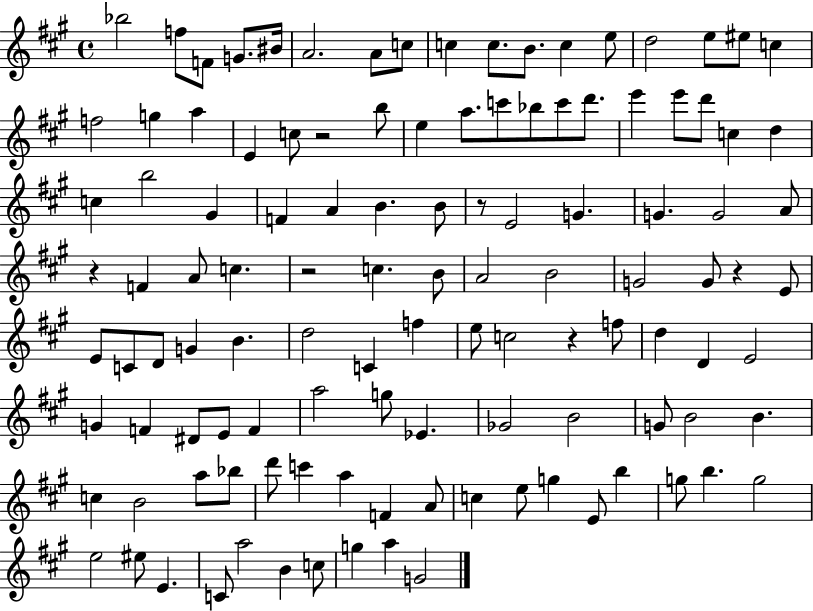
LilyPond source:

{
  \clef treble
  \time 4/4
  \defaultTimeSignature
  \key a \major
  bes''2 f''8 f'8 g'8. bis'16 | a'2. a'8 c''8 | c''4 c''8. b'8. c''4 e''8 | d''2 e''8 eis''8 c''4 | \break f''2 g''4 a''4 | e'4 c''8 r2 b''8 | e''4 a''8. c'''8 bes''8 c'''8 d'''8. | e'''4 e'''8 d'''8 c''4 d''4 | \break c''4 b''2 gis'4 | f'4 a'4 b'4. b'8 | r8 e'2 g'4. | g'4. g'2 a'8 | \break r4 f'4 a'8 c''4. | r2 c''4. b'8 | a'2 b'2 | g'2 g'8 r4 e'8 | \break e'8 c'8 d'8 g'4 b'4. | d''2 c'4 f''4 | e''8 c''2 r4 f''8 | d''4 d'4 e'2 | \break g'4 f'4 dis'8 e'8 f'4 | a''2 g''8 ees'4. | ges'2 b'2 | g'8 b'2 b'4. | \break c''4 b'2 a''8 bes''8 | d'''8 c'''4 a''4 f'4 a'8 | c''4 e''8 g''4 e'8 b''4 | g''8 b''4. g''2 | \break e''2 eis''8 e'4. | c'8 a''2 b'4 c''8 | g''4 a''4 g'2 | \bar "|."
}